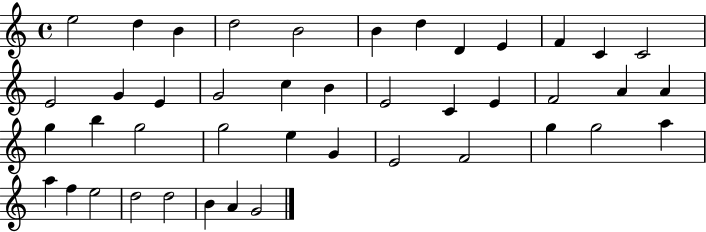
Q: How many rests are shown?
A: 0